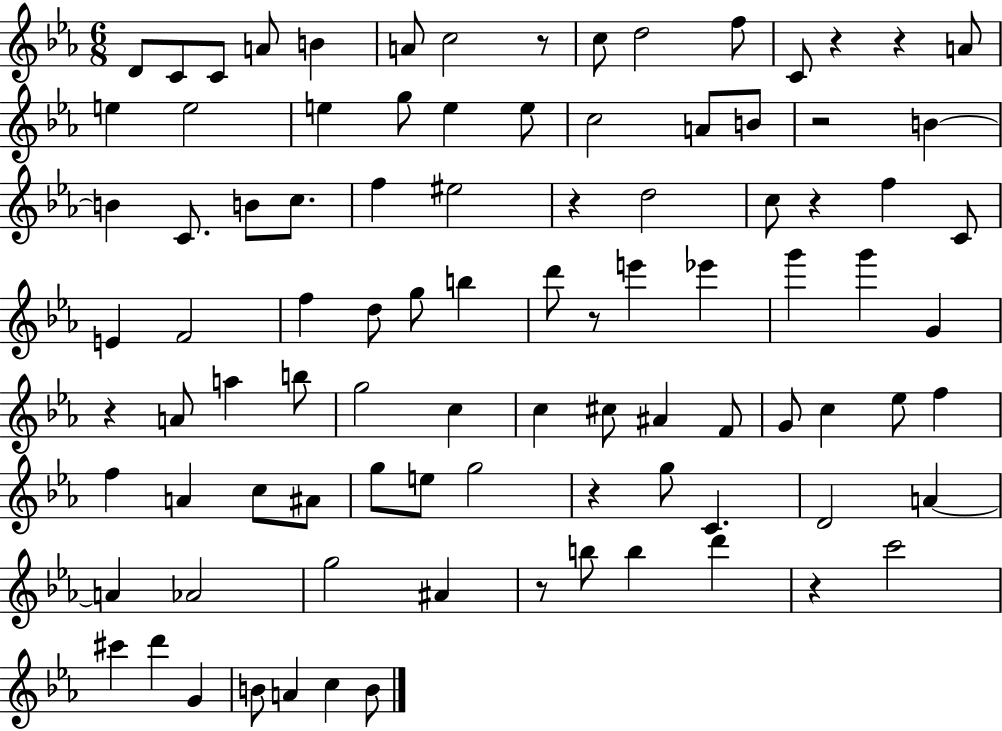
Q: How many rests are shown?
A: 11